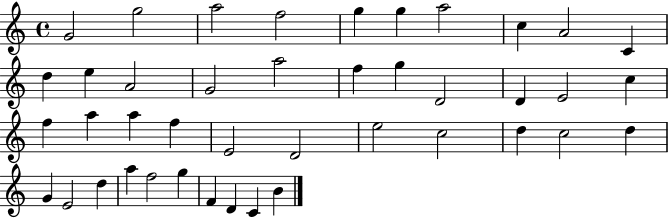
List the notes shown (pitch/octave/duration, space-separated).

G4/h G5/h A5/h F5/h G5/q G5/q A5/h C5/q A4/h C4/q D5/q E5/q A4/h G4/h A5/h F5/q G5/q D4/h D4/q E4/h C5/q F5/q A5/q A5/q F5/q E4/h D4/h E5/h C5/h D5/q C5/h D5/q G4/q E4/h D5/q A5/q F5/h G5/q F4/q D4/q C4/q B4/q